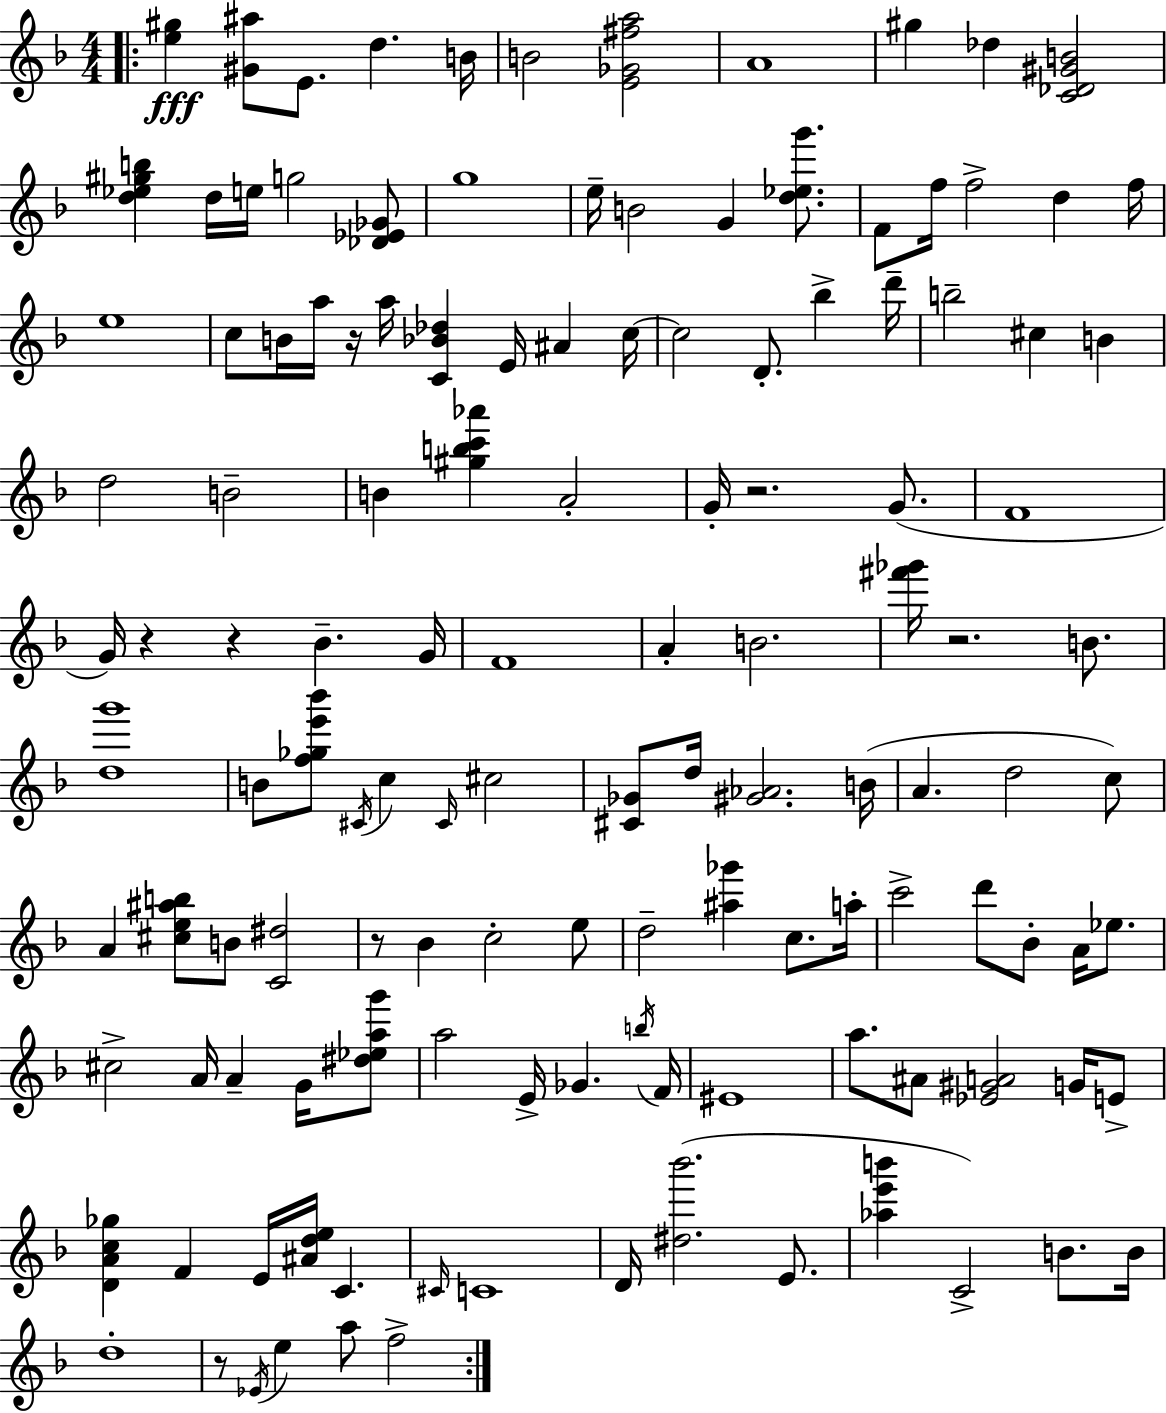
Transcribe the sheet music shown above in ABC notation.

X:1
T:
M:4/4
L:1/8
K:F
|: !fff![e^g]2 [^G^a] E3/2 d3 =B/2 | =B4 [E_G^fa]4 | A8 | ^g2 _d2 [C_D^G=B]4 |
[d_e^g=b]2 d/2 =e/2 =g4 [_D_E_G] | g8 | !tenuto!e/2 =B4 G2 [d_eg']3/2 | F f/2 !accent!f4 d2 f/2 |
e8 | c =B/2 a/2 z/2 a/2 [C_B_d]2 E/2 ^A2 c/2- | c4 .D3/2 !accent!b2 !tenuto!d'/2 | !tenuto!=b4 ^c2 =B2 |
d4 !tenuto!=B4 | =B2 [^g=bc'_a']2 .=A4 | .G/2 z6 (G3/2 | F8 |
G/2) z2 z2 !tenuto!B3 G/2 | F8 | .A2 =B6 | [^f'_g']/2 z6 =B3/2 |
[dg']8 | =B [f_ge'_b'] {/^C/2} =c2 {^C/2} ^c4 | [^C_G] d/2 [^G_A]6 (=B/2 | A3 d4 c) |
A2 [^ce^a=b] =B [=C^d]4 | z B2 .c4 e | !tenuto!d4 [^a_g']2 c3/2 .=a/2 | !accent!c'4 d' .B A/2 _e3/2 |
!accent!^c4 A/2 !tenuto!A2 G/2 [^d_eag'] | a4 !accent!E/2 _G3 {/=b/2} F/2 | ^E8 | a3/2 ^A [_E^G=A]4 =G/2 !accent!=E |
[DAc_g]2 F2 E/2 [^Ade]/2 C3 | {^C/2} =C8 | D/2 ([^db']6 E3/2 | [_ae'=b']2 !accent!C4) =B3/2 =B/2 |
.d8 | z {/_E/2} =e2 a !accent!f4 :|